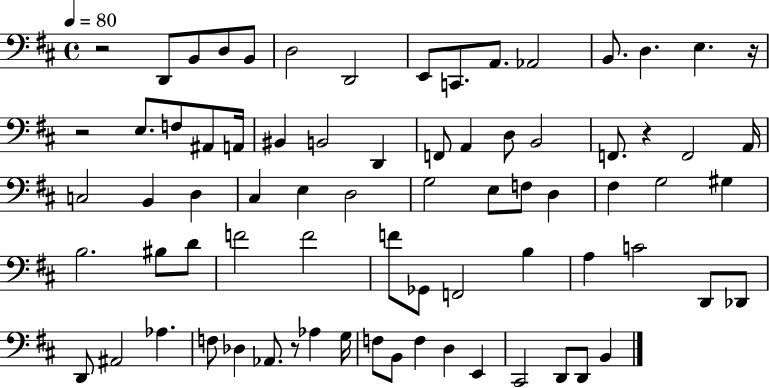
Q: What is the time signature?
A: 4/4